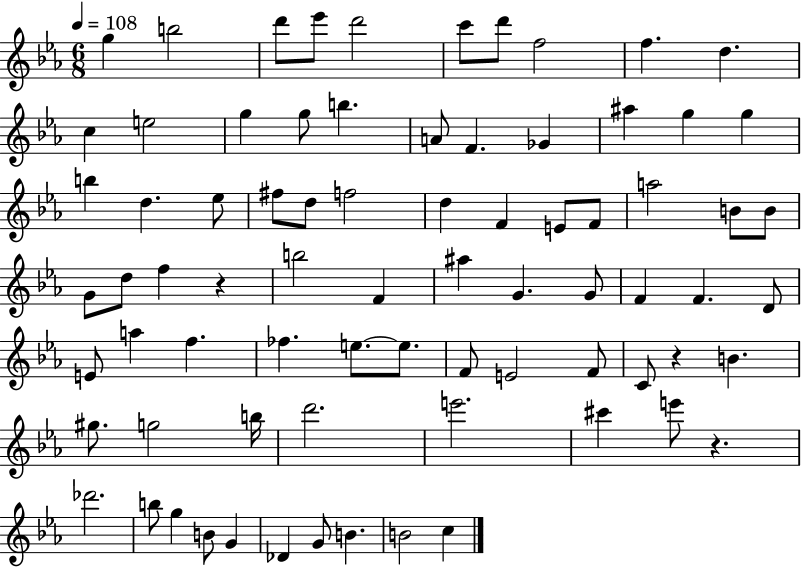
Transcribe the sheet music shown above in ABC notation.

X:1
T:
M:6/8
L:1/8
Q:1/4=108
K:Eb
g2 =b4 | d' e' d'4 | c' d' f4 | f3 d3 |
c2 =e4 | g2 g =b3 | =A F3 _G2 | ^a2 g2 g2 |
=b2 d3 e | ^f d =f4 | d2 F2 =E F | =a4 =B =B |
G d f2 z2 | =b4 F2 | ^a2 G3 G | F2 F3 D |
=E =a2 f3 | _f3 =e3/2- =e3/2 | F =E4 F | C z2 =B3 |
^g3/2 =g4 =b/2 | d'6 | =e'6 | ^c'2 =e' z3 |
_d'6 | =b g2 =B G2 | _D2 G =B3 | =B4 c2 |]